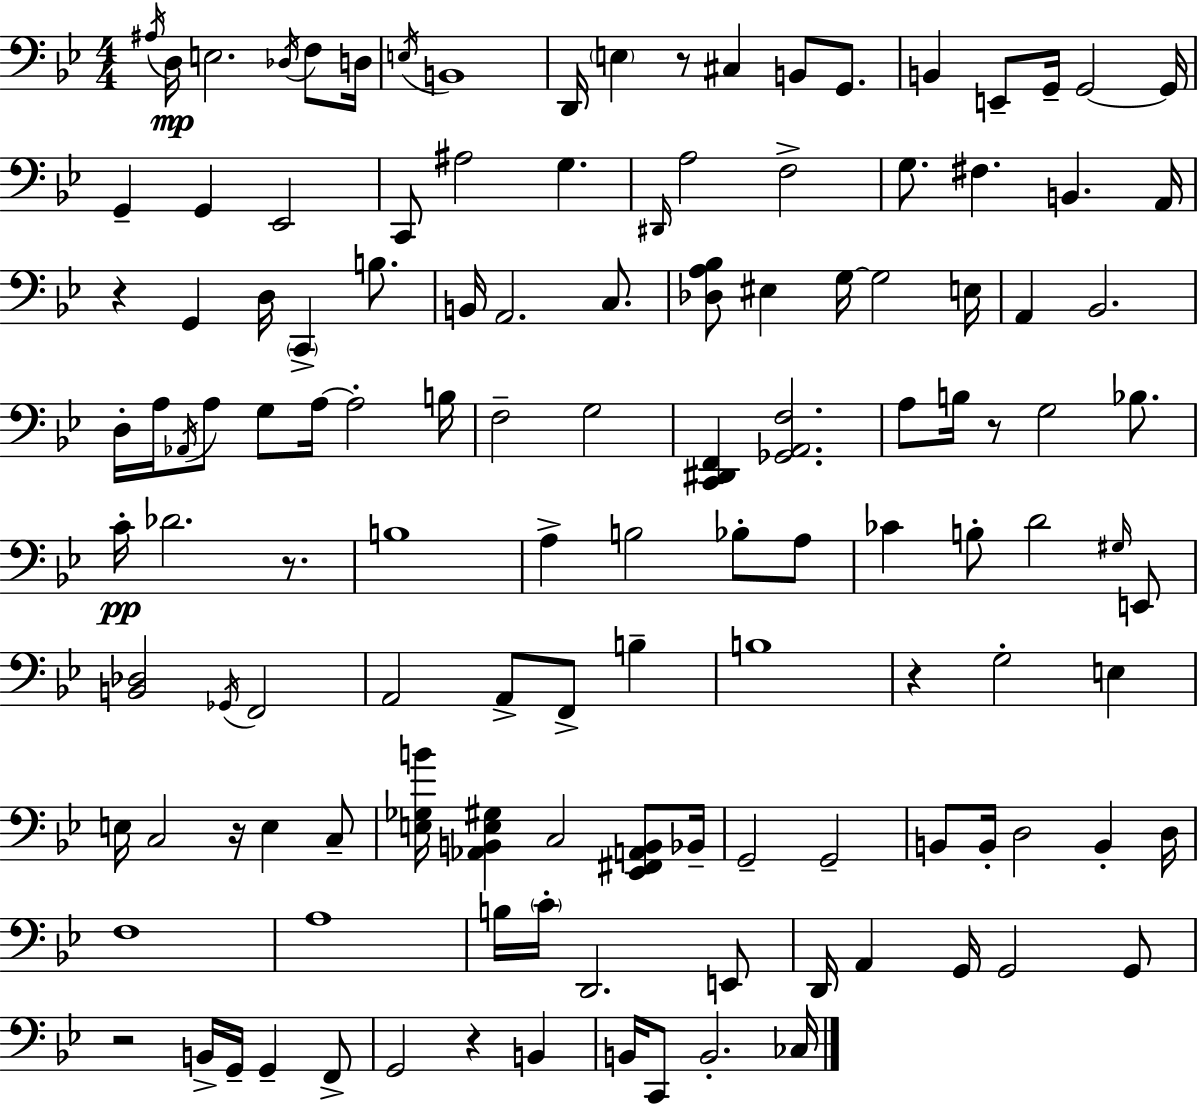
{A#3/s} D3/s E3/h. {Db3/s} F3/e D3/s {E3/s} B2/w D2/s E3/q R/e C#3/q B2/e G2/e. B2/q E2/e G2/s G2/h G2/s G2/q G2/q Eb2/h C2/e A#3/h G3/q. {D#2/s} A3/h F3/h G3/e. F#3/q. B2/q. A2/s R/q G2/q D3/s C2/q B3/e. B2/s A2/h. C3/e. [Db3,A3,Bb3]/e E#3/q G3/s G3/h E3/s A2/q Bb2/h. D3/s A3/s {Ab2/s} A3/e G3/e A3/s A3/h B3/s F3/h G3/h [C2,D#2,F2]/q [Gb2,A2,F3]/h. A3/e B3/s R/e G3/h Bb3/e. C4/s Db4/h. R/e. B3/w A3/q B3/h Bb3/e A3/e Cb4/q B3/e D4/h {G#3/s} E2/e [B2,Db3]/h {Gb2/s} F2/h A2/h A2/e F2/e B3/q B3/w R/q G3/h E3/q E3/s C3/h R/s E3/q C3/e [E3,Gb3,B4]/s [Ab2,B2,E3,G#3]/q C3/h [Eb2,F#2,A2,B2]/e Bb2/s G2/h G2/h B2/e B2/s D3/h B2/q D3/s F3/w A3/w B3/s C4/s D2/h. E2/e D2/s A2/q G2/s G2/h G2/e R/h B2/s G2/s G2/q F2/e G2/h R/q B2/q B2/s C2/e B2/h. Cb3/s